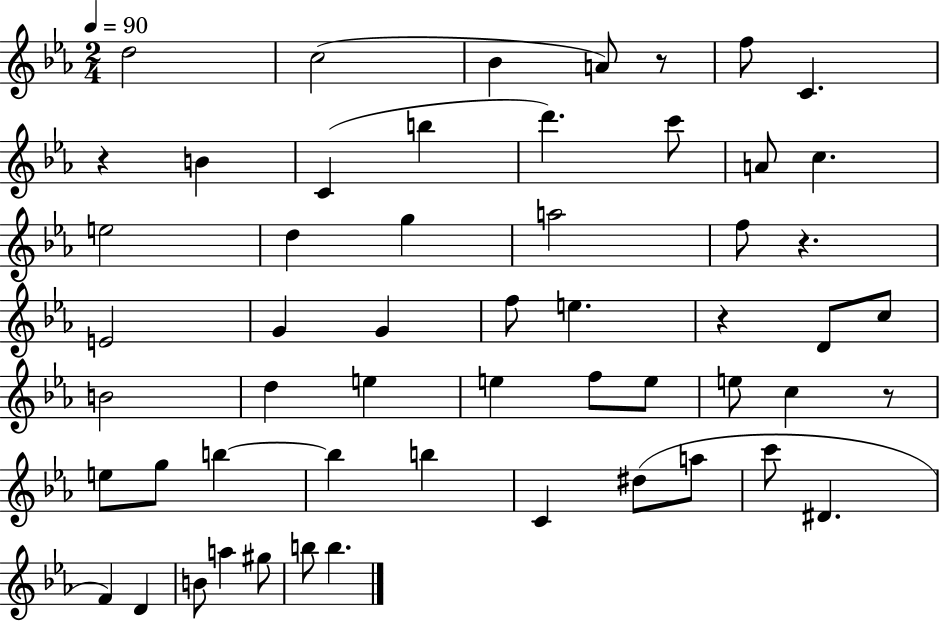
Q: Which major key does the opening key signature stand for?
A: Eb major